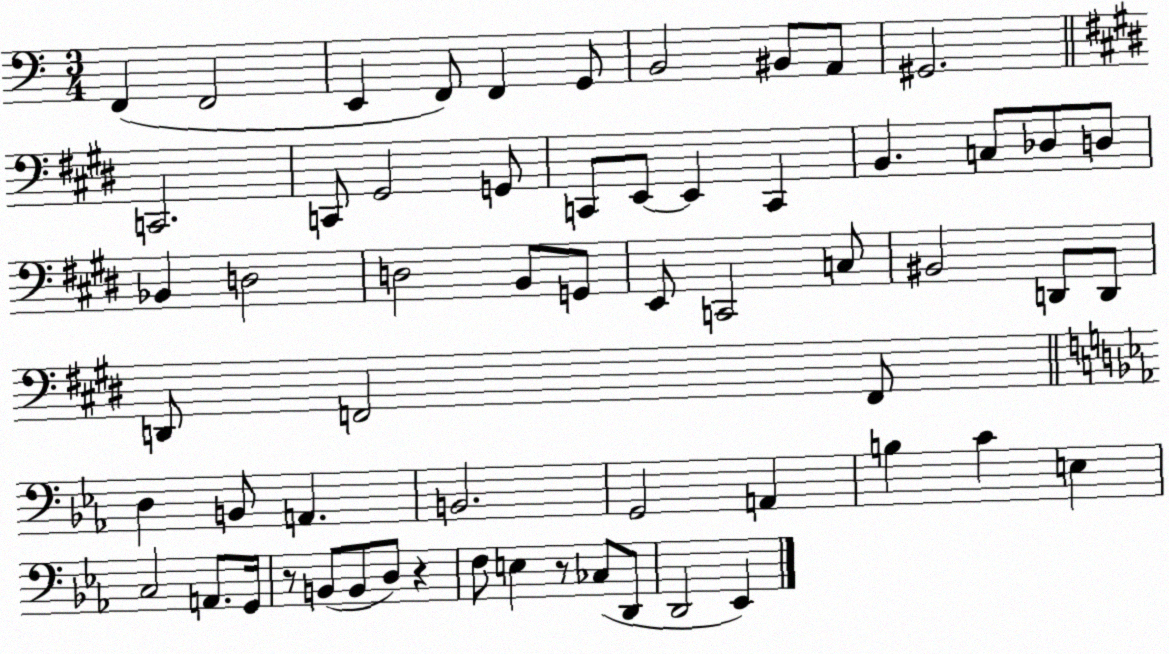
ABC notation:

X:1
T:
M:3/4
L:1/8
K:C clef=bass
(F,,2 F,,4 | E,,2 F,,) F,,2 G,, | B,,4 ^B,, A,, | ^G,,6 ||
K:E clef=bass
=C,,6 | =C,, G,,4 =G,, | =C,, E,,- E,,2 =C,,2 | B,,3 =C, _D, =D, |
_B,,2 =D,4 | =D,4 B,, =G,, | E,, =C,,4 =C, | ^B,,4 =D,, =D,, |
=D,, =F,,4 =F,, ||
K:Cm clef=bass
D,2 =B,, =A,,3 | =B,,6 | G,,4 =A,,2 | =B,2 C2 =E,2 |
C,4 =A,,3/2 G,,/2 | z (=B,, =B,, D,) z2 | F, =E,2 z (_C, D,, | D,,4 E,,2) |]